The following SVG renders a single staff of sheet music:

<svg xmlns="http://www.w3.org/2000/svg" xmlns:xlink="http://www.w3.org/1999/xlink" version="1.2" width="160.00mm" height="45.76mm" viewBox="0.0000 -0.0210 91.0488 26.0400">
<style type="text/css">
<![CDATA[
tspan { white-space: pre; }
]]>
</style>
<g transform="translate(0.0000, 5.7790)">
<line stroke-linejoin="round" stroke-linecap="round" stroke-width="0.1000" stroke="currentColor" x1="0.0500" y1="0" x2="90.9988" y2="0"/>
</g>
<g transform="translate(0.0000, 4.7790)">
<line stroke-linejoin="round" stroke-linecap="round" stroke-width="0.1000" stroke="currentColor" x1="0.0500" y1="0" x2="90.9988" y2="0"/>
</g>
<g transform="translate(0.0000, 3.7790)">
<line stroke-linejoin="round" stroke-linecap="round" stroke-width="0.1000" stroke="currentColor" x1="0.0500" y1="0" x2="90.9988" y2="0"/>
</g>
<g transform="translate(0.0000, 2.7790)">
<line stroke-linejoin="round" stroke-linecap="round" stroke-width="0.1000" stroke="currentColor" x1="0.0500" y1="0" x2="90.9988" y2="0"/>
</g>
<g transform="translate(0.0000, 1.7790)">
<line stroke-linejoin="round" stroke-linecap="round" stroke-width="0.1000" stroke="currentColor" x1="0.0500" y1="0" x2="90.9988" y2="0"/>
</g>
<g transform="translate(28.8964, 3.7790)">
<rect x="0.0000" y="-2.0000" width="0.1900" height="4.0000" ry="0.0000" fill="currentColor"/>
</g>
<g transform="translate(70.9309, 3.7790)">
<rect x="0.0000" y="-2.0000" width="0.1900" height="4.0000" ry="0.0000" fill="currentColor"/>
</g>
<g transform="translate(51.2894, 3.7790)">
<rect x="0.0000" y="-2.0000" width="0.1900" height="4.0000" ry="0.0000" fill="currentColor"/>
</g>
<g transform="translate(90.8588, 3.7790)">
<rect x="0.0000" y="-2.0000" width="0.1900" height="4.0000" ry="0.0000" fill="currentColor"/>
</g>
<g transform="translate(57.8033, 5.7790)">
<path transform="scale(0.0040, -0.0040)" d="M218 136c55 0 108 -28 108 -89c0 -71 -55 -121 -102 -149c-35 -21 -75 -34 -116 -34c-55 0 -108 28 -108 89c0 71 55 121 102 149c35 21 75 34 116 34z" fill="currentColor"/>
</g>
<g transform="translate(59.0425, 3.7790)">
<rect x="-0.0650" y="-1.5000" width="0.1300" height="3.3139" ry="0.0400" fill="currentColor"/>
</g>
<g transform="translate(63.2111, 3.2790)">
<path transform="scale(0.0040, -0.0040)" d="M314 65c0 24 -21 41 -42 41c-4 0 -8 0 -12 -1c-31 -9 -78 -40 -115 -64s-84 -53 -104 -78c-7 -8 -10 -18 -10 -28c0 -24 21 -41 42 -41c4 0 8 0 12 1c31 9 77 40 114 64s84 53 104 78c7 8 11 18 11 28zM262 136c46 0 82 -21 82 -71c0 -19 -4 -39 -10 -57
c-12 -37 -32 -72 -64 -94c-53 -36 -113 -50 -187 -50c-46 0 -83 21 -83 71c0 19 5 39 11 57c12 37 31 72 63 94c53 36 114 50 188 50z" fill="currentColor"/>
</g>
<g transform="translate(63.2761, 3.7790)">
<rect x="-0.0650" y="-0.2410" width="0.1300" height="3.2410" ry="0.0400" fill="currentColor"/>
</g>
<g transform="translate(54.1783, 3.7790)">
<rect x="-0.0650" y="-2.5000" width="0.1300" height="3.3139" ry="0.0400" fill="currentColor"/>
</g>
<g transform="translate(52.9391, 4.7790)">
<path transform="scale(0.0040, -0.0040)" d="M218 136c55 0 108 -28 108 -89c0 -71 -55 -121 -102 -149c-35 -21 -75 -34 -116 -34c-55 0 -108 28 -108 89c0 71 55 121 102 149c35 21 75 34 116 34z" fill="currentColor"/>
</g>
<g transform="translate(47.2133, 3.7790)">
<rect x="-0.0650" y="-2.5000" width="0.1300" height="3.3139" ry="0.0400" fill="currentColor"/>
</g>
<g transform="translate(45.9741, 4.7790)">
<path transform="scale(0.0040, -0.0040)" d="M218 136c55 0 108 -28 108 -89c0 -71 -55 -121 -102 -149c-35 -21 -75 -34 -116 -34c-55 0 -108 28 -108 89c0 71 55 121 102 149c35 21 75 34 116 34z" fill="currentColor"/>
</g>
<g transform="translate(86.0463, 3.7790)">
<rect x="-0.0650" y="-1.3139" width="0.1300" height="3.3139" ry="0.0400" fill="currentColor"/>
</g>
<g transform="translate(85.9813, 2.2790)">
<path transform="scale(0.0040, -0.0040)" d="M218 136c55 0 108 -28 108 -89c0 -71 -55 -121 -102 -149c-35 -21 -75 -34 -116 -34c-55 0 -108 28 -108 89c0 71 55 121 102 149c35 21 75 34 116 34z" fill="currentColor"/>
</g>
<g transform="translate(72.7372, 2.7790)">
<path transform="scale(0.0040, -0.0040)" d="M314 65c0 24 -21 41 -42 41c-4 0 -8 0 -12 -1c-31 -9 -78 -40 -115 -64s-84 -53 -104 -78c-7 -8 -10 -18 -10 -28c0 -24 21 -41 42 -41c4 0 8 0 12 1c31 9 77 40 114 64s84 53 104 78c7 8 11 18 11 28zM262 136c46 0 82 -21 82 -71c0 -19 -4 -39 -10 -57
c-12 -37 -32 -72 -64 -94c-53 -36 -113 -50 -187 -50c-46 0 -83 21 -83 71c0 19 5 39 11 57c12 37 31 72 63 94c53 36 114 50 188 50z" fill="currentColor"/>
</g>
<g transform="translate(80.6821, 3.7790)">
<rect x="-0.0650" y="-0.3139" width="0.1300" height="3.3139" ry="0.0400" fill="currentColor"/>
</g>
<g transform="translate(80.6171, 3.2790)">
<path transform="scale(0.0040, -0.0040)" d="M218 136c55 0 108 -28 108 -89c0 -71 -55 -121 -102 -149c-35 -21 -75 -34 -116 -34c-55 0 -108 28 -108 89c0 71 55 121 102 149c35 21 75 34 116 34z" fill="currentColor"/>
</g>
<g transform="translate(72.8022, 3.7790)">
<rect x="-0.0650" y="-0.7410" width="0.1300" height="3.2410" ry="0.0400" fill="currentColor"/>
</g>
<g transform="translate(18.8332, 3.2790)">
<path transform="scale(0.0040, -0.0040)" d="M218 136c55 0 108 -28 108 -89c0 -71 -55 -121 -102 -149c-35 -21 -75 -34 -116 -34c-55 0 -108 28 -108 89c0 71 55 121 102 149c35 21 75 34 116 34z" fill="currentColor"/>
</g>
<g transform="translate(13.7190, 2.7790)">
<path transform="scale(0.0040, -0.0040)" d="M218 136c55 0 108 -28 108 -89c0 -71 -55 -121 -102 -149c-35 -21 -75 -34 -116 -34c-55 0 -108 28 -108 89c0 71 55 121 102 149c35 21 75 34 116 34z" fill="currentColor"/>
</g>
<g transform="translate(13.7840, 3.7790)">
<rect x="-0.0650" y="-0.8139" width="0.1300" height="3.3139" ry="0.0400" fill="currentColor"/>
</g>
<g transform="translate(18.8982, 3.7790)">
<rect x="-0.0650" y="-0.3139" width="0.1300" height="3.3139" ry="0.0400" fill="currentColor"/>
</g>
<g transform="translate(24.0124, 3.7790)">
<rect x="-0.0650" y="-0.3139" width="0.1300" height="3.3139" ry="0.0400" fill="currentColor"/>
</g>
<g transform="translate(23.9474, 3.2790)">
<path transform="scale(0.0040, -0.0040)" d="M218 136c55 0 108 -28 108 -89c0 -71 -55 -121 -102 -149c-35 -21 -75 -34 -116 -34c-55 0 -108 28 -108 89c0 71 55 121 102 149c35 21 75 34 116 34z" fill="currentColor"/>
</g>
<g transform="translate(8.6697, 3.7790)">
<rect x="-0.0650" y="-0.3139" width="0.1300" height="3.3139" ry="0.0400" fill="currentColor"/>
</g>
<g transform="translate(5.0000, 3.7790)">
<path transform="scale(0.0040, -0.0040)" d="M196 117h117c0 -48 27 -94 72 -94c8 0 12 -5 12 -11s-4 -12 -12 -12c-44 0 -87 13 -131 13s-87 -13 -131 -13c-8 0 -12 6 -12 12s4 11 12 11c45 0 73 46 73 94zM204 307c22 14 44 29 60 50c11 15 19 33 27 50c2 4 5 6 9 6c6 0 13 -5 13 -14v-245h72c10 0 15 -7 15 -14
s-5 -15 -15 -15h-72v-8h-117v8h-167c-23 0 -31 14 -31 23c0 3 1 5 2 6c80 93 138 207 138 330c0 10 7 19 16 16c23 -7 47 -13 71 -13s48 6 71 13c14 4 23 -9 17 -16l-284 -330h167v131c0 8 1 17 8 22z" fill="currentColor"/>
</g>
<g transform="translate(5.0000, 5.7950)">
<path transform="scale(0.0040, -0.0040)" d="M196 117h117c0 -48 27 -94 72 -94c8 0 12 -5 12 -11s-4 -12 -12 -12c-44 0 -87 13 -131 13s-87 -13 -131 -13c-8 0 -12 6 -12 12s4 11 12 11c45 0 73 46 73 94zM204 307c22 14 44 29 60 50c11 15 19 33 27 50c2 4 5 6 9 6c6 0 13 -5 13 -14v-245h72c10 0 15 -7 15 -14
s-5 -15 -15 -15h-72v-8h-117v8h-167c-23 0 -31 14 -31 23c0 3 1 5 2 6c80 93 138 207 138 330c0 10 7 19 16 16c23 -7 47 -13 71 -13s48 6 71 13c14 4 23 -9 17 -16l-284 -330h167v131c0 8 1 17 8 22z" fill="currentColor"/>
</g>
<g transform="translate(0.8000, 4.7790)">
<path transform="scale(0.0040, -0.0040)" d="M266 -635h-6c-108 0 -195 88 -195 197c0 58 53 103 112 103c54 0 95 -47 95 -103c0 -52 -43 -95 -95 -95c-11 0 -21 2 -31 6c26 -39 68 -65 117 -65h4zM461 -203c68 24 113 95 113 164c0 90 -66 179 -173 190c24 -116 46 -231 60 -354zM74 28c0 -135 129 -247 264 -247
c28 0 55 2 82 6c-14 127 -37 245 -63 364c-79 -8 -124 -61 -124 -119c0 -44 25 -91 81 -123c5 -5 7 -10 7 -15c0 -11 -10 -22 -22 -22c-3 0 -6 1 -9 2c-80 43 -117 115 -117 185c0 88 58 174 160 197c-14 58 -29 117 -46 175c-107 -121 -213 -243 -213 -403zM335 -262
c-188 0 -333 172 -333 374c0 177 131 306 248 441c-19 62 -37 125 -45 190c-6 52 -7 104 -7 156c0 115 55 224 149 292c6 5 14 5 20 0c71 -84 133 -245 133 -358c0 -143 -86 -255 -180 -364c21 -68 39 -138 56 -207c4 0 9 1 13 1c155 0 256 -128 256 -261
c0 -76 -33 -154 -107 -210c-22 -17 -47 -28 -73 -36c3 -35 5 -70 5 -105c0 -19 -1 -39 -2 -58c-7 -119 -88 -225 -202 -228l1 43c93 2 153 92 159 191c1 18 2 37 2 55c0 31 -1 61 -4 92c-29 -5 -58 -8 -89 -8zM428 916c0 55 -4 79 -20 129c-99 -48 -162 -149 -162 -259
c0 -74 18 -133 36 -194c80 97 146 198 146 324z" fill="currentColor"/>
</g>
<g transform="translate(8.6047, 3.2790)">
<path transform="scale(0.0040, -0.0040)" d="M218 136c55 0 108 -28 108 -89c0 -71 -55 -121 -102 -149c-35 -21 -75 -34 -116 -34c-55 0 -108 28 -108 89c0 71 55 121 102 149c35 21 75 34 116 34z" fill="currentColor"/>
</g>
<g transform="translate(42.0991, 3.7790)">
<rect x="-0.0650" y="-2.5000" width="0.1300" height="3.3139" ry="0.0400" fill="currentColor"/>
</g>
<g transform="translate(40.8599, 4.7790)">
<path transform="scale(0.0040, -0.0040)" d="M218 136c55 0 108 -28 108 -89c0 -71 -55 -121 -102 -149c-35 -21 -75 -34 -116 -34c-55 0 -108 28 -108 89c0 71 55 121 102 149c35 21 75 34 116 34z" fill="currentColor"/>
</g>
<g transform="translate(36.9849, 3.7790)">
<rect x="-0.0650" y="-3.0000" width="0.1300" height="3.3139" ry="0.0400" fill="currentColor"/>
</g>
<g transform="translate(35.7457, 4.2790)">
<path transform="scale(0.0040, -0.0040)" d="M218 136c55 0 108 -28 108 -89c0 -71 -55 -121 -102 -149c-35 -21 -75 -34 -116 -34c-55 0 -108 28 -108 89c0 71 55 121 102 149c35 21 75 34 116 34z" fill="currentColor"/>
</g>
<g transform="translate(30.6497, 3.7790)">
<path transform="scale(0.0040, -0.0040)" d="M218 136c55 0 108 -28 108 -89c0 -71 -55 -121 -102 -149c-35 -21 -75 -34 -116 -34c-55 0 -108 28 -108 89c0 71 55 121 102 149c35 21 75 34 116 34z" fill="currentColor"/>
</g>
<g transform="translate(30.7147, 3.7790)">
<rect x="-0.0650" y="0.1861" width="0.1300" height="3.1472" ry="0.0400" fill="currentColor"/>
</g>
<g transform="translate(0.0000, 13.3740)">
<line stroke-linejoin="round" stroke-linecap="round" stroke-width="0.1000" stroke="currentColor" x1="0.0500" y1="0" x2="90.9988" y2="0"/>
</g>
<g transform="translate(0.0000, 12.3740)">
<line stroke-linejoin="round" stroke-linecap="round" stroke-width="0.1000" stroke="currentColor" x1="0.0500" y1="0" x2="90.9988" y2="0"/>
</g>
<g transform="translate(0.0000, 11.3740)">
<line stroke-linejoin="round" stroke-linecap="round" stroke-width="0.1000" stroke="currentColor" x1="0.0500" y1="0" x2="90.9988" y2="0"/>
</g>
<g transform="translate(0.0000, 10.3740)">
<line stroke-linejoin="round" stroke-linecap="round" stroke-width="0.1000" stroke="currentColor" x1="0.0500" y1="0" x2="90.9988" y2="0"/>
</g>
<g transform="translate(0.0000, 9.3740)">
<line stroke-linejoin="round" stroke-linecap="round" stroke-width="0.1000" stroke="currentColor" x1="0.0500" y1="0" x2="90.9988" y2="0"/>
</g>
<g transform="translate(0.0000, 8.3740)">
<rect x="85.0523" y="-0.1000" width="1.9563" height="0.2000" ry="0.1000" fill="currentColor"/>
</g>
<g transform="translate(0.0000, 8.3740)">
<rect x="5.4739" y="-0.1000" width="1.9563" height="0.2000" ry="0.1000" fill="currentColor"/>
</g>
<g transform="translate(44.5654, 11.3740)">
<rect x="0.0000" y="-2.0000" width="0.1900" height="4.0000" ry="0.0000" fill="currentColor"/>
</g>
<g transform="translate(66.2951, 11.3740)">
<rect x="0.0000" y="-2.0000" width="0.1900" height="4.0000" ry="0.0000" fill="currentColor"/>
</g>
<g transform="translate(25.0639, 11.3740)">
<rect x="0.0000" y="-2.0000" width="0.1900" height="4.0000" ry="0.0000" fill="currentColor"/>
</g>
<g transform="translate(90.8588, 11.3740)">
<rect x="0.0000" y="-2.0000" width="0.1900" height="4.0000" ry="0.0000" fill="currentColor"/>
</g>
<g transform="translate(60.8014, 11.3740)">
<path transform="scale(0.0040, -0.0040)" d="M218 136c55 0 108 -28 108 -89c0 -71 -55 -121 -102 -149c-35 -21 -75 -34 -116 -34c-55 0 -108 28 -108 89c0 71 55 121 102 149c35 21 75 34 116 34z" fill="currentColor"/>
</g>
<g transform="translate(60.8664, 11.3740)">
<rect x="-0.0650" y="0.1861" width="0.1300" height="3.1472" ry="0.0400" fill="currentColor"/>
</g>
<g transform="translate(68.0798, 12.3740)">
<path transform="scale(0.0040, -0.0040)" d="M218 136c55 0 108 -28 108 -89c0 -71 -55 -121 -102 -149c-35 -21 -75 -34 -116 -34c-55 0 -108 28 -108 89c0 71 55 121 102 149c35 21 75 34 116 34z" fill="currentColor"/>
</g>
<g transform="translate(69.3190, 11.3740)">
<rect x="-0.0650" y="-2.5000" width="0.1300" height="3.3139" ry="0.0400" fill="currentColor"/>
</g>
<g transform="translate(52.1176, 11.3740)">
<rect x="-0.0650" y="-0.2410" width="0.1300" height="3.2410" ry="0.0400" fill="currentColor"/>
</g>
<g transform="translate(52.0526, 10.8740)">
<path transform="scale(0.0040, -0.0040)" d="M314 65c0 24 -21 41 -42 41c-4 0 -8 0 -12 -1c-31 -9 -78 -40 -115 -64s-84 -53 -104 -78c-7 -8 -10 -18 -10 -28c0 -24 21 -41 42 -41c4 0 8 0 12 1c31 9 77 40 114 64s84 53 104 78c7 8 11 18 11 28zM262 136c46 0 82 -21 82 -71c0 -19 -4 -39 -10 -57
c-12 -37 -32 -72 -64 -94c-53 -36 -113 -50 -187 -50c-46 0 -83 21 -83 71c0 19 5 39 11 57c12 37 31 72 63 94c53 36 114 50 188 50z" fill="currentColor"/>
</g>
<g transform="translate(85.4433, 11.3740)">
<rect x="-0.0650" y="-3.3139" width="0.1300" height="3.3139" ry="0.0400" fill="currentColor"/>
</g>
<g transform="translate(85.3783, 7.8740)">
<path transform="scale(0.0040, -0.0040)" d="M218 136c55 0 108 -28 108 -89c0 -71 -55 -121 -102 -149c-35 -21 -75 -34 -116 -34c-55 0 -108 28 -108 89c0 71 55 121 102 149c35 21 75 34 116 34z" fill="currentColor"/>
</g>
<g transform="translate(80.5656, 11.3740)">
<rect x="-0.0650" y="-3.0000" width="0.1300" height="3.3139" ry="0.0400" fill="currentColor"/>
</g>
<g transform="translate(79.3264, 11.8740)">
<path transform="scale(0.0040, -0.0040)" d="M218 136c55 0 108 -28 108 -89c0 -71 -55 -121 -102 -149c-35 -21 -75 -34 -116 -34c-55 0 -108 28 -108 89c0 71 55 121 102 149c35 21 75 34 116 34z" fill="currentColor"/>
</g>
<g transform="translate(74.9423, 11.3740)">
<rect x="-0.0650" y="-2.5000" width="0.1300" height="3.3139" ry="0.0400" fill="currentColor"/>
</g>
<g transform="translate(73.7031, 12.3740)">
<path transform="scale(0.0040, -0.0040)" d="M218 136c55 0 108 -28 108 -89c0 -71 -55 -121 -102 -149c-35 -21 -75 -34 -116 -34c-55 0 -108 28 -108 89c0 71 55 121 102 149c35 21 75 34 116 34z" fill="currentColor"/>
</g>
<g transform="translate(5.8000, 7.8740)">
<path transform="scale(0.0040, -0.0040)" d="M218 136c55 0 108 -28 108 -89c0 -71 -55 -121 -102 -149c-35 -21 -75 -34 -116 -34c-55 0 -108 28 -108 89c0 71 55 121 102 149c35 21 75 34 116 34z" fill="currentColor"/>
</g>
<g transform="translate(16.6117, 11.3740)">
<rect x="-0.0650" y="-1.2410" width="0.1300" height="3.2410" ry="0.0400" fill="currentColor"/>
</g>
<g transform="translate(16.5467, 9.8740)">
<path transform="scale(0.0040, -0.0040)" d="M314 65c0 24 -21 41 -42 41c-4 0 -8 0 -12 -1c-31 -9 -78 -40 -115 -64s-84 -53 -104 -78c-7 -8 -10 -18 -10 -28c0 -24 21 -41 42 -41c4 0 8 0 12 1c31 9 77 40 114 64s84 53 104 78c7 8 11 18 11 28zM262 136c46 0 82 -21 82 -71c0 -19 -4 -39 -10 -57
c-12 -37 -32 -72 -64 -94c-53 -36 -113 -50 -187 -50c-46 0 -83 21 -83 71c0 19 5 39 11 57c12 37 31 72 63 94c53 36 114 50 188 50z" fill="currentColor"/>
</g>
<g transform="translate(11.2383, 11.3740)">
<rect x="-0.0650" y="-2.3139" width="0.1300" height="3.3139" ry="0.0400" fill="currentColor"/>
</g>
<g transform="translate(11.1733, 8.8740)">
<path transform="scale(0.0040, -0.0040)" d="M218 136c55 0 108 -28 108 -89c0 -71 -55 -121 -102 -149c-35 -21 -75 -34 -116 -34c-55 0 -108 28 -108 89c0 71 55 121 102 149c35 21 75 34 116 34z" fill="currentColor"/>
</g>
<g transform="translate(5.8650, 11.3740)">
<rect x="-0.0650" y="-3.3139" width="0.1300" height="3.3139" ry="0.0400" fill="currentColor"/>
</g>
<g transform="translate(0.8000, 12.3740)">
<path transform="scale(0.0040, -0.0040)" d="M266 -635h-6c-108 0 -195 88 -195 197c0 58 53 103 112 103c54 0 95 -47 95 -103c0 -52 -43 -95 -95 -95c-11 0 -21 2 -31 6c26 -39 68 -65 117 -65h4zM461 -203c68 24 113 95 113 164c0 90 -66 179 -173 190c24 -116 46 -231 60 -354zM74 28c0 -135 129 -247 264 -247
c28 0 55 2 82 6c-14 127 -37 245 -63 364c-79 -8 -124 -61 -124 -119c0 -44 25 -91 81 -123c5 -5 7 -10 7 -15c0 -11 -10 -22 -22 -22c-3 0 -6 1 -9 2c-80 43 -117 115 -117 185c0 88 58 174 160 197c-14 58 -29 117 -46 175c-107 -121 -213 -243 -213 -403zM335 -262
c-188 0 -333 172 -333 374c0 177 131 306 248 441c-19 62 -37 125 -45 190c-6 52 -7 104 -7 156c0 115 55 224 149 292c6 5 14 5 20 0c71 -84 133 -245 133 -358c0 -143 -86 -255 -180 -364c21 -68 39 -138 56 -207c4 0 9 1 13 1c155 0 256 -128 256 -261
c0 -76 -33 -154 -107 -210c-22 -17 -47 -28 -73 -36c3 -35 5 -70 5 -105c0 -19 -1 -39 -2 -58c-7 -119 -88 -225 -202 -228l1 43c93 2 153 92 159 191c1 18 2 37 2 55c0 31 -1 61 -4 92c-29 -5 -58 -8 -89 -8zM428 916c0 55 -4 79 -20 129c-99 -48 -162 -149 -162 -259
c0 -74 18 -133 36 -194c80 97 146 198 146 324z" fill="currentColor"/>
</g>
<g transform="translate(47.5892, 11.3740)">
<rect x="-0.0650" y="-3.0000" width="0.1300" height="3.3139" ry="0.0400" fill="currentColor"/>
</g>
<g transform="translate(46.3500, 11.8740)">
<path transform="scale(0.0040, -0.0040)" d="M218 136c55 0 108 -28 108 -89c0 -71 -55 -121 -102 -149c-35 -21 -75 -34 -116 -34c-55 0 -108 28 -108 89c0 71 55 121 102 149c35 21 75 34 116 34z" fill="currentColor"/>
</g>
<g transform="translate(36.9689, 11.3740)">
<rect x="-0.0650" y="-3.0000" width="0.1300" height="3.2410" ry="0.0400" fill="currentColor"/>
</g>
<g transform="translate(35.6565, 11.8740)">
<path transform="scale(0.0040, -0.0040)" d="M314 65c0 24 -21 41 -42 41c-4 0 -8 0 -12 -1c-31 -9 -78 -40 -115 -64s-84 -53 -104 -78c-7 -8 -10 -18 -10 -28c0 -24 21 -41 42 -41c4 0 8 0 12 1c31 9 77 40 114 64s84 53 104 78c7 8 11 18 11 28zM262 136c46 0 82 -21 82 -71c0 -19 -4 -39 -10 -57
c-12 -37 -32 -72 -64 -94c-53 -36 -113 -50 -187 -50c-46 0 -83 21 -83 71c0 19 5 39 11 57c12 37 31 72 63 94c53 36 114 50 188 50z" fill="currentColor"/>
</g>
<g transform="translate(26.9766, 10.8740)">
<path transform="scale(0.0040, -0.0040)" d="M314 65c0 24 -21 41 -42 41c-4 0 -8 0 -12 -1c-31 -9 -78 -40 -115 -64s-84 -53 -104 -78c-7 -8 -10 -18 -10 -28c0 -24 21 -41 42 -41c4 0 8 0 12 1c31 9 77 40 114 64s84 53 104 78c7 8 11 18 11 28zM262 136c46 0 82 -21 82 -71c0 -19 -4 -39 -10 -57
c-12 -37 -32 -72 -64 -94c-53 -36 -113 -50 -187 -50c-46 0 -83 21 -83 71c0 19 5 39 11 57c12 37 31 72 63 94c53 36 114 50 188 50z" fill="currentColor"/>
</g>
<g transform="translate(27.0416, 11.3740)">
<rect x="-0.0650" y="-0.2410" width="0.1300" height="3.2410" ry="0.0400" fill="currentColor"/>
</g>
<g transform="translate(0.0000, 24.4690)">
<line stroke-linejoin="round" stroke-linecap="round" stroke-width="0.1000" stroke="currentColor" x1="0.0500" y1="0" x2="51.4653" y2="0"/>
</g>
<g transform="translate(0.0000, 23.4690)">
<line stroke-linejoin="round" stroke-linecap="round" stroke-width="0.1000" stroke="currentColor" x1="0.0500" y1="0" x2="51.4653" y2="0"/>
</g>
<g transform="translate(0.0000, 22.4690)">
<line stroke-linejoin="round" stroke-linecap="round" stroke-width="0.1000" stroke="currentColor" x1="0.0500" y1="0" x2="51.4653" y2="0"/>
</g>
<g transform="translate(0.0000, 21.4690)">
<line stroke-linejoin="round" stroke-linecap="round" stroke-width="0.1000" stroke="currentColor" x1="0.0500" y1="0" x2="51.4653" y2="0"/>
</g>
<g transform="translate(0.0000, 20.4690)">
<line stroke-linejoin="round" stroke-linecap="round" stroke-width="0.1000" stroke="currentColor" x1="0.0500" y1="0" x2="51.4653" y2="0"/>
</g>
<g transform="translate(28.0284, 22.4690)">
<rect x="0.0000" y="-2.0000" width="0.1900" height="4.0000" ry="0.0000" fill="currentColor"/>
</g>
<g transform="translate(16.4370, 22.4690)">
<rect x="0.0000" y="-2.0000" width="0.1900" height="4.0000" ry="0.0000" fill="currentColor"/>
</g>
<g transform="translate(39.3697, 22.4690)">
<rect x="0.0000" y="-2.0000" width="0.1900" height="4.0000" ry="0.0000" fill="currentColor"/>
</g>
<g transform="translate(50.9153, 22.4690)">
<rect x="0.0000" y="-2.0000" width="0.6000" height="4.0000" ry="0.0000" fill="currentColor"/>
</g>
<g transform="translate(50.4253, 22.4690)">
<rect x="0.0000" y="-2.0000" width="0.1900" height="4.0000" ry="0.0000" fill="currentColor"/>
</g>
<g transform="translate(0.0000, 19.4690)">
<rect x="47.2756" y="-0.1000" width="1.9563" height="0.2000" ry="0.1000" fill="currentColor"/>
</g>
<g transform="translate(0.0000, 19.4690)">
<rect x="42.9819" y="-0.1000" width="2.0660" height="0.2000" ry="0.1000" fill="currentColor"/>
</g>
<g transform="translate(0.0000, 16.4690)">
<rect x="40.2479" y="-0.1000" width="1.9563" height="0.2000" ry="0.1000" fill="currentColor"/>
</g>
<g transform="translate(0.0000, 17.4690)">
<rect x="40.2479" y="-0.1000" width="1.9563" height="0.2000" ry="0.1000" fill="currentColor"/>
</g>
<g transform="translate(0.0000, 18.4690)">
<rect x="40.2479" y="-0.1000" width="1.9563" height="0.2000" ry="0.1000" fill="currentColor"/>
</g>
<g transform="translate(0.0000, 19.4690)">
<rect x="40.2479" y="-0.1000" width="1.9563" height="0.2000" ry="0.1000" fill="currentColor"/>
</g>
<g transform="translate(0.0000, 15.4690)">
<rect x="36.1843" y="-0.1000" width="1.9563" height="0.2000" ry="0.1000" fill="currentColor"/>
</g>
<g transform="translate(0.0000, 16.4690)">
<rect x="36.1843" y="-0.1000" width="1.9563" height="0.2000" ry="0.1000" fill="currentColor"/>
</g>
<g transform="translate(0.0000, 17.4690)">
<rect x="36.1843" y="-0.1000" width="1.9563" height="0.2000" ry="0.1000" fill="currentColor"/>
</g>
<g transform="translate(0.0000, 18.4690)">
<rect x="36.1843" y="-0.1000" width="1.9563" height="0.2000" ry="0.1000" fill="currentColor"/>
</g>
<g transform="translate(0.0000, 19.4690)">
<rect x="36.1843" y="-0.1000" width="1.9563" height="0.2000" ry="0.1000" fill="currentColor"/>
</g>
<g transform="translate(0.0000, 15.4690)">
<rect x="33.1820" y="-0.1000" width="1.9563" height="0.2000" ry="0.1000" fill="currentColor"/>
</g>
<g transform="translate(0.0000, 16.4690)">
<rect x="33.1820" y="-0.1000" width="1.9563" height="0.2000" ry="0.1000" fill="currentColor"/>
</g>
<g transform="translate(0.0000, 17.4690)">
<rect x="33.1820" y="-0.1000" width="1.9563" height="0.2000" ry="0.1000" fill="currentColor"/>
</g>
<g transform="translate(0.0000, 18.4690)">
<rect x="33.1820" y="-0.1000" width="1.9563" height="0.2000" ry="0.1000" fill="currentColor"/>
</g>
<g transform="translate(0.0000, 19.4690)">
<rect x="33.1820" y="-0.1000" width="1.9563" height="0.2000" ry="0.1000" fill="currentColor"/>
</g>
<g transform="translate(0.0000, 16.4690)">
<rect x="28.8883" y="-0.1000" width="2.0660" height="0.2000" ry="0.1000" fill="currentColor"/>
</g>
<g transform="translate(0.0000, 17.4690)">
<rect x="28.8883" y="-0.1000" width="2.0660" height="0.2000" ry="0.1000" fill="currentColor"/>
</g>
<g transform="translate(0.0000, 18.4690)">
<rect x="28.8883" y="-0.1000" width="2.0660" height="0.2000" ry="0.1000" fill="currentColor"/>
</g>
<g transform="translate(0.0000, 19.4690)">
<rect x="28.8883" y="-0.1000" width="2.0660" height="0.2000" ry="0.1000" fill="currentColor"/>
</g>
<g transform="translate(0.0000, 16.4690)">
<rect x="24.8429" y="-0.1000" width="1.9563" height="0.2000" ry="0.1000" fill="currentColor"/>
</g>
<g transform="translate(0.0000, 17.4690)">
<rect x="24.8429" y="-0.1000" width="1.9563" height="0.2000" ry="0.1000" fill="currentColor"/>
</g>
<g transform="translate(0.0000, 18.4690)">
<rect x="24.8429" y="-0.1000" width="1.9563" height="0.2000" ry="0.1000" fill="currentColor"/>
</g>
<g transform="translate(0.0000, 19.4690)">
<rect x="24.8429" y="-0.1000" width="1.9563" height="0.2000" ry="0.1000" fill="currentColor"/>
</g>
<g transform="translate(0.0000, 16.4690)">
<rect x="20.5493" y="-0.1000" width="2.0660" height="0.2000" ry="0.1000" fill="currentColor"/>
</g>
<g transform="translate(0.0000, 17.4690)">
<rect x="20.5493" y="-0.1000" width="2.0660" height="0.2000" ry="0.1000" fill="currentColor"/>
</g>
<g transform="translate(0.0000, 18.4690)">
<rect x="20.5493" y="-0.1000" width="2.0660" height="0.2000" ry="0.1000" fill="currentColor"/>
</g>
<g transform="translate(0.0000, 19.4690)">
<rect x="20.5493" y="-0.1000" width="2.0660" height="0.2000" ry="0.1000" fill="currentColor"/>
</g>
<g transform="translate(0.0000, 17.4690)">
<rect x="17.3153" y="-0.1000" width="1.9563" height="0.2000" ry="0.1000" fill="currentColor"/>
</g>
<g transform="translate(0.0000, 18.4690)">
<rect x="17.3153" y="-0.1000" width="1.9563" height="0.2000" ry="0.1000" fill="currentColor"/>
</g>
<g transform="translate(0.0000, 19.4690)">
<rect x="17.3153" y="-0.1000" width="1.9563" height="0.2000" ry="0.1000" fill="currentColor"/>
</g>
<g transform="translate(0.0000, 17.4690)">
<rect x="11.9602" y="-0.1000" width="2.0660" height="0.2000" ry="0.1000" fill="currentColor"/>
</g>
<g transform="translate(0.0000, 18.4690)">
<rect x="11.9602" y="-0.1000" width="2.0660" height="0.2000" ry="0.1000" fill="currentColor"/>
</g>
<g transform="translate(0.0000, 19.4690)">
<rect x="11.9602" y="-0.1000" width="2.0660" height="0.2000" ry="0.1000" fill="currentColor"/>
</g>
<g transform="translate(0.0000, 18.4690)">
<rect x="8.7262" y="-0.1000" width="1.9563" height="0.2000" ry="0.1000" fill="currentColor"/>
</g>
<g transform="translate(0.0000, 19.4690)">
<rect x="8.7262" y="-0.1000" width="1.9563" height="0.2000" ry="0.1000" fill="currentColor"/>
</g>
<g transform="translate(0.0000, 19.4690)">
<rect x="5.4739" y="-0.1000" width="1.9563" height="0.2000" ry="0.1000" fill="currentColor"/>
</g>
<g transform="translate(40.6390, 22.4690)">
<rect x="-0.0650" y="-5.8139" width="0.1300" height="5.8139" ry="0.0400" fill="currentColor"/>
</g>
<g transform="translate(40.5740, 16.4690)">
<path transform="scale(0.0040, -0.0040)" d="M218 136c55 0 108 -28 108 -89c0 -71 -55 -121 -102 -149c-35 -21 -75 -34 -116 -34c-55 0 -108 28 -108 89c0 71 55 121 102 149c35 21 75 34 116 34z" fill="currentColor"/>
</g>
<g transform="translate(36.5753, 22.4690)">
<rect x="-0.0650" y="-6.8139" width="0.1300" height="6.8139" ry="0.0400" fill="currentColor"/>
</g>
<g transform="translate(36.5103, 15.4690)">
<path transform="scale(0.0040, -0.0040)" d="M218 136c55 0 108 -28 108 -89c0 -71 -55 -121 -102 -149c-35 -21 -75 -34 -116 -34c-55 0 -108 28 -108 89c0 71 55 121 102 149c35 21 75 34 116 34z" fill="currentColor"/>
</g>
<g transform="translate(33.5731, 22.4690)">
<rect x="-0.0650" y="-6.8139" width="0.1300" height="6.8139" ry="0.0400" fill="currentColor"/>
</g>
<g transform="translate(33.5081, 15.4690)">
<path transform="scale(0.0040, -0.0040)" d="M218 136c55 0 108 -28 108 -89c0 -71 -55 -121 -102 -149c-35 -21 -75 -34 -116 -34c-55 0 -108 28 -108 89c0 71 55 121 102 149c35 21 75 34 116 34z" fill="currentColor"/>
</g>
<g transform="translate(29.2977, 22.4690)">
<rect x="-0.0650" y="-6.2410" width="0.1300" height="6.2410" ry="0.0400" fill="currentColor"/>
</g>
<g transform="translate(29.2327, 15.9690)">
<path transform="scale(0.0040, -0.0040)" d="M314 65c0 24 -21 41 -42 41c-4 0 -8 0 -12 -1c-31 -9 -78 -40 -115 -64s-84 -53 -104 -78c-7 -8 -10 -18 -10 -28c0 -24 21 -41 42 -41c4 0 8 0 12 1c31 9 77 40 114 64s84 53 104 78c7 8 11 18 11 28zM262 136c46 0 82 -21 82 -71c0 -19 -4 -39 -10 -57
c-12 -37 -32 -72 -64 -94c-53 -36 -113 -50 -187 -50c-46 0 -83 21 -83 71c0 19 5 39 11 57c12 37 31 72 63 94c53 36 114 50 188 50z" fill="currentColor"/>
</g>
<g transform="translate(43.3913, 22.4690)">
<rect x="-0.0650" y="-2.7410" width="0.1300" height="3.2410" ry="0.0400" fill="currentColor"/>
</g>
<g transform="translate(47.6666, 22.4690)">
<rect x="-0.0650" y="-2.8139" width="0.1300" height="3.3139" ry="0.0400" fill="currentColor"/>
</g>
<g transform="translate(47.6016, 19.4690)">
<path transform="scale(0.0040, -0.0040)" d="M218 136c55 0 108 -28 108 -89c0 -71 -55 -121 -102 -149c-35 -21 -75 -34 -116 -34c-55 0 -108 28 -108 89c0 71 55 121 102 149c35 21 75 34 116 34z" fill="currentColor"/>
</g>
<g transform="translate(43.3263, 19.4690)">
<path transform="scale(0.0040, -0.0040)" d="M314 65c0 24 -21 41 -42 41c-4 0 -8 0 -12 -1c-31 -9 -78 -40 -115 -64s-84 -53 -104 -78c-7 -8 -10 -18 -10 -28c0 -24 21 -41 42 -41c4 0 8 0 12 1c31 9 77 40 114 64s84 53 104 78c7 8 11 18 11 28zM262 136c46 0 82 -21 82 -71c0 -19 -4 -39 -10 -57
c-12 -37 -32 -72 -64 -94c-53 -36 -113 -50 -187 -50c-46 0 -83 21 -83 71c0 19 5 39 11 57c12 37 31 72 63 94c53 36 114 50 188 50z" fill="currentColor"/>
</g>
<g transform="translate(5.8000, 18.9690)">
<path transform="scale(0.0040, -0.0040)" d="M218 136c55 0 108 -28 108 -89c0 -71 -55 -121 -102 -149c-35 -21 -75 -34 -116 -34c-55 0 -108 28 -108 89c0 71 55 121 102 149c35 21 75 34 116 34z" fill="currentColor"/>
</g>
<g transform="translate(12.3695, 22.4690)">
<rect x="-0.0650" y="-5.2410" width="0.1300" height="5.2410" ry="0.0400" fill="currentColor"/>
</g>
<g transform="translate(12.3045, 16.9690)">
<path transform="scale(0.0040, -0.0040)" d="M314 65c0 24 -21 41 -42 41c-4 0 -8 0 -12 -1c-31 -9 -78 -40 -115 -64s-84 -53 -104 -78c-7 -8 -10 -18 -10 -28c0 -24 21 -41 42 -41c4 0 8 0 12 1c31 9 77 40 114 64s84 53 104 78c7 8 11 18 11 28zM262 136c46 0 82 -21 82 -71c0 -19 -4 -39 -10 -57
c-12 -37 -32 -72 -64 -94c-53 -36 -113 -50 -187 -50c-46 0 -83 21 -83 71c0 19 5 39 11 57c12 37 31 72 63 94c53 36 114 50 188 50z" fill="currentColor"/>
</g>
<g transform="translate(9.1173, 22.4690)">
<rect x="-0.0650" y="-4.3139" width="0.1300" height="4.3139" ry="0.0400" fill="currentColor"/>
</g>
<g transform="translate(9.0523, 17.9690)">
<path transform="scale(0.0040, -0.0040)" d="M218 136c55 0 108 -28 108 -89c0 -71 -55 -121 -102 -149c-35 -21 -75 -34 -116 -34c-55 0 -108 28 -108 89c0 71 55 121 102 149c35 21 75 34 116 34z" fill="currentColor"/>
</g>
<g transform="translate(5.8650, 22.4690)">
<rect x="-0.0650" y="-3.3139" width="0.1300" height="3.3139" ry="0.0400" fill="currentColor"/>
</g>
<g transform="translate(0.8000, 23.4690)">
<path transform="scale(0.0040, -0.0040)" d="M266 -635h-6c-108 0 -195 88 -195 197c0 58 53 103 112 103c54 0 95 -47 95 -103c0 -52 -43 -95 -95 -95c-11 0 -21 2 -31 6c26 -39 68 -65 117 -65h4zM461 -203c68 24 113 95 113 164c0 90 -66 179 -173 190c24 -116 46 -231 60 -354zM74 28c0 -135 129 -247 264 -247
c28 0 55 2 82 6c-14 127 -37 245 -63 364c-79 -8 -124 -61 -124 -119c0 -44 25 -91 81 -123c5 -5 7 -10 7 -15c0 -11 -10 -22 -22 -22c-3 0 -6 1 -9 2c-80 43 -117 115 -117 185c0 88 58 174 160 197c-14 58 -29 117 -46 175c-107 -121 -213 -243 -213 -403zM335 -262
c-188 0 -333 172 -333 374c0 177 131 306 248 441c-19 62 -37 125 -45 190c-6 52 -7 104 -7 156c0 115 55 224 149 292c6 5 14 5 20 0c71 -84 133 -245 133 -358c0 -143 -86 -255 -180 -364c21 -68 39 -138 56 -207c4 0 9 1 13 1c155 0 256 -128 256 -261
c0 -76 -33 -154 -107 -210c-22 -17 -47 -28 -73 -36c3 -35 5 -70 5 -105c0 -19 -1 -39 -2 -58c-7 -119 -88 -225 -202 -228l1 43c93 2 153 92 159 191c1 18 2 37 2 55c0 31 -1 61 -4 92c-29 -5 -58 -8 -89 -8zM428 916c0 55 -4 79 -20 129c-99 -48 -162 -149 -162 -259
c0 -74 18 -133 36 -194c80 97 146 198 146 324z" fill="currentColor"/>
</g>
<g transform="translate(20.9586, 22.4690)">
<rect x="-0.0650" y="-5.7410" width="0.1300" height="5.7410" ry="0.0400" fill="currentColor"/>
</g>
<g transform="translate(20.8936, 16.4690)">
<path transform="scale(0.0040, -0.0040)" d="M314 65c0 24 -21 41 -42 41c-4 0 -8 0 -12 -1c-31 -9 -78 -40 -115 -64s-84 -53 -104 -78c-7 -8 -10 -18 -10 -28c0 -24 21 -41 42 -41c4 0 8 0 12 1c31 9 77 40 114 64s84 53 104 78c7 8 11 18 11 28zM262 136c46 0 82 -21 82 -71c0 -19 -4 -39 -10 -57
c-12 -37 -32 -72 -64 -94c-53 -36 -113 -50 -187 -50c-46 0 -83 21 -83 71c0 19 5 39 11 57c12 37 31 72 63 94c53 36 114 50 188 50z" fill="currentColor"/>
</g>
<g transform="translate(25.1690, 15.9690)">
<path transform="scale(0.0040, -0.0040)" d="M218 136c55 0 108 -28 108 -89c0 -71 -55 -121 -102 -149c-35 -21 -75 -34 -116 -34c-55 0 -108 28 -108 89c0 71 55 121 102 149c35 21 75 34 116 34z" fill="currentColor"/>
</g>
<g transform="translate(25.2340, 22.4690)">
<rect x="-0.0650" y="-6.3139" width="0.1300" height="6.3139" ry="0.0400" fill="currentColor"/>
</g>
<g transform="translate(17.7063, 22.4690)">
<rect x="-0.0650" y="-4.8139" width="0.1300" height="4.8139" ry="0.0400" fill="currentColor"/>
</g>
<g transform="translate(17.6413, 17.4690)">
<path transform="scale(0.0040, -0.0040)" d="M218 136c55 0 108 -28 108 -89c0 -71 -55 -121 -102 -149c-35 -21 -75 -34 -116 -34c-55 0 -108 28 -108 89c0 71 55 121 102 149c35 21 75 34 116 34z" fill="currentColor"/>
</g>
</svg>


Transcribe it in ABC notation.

X:1
T:
M:4/4
L:1/8
K:C
c2 d2 c2 c2 | B2 A2 G2 G2 | G2 E2 c4 | d4 c2 e2 |
b2 g2 e4 | c4 A4 | A2 c4 B2 | G2 G2 A2 b2 |
b2 d'2 f'4 | e'2 g'4 a'2 | a'4 b'2 b'2 | g'2 a4 a2 |]